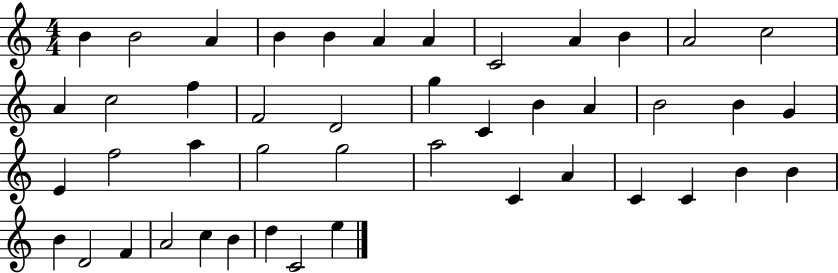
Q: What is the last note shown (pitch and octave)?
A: E5